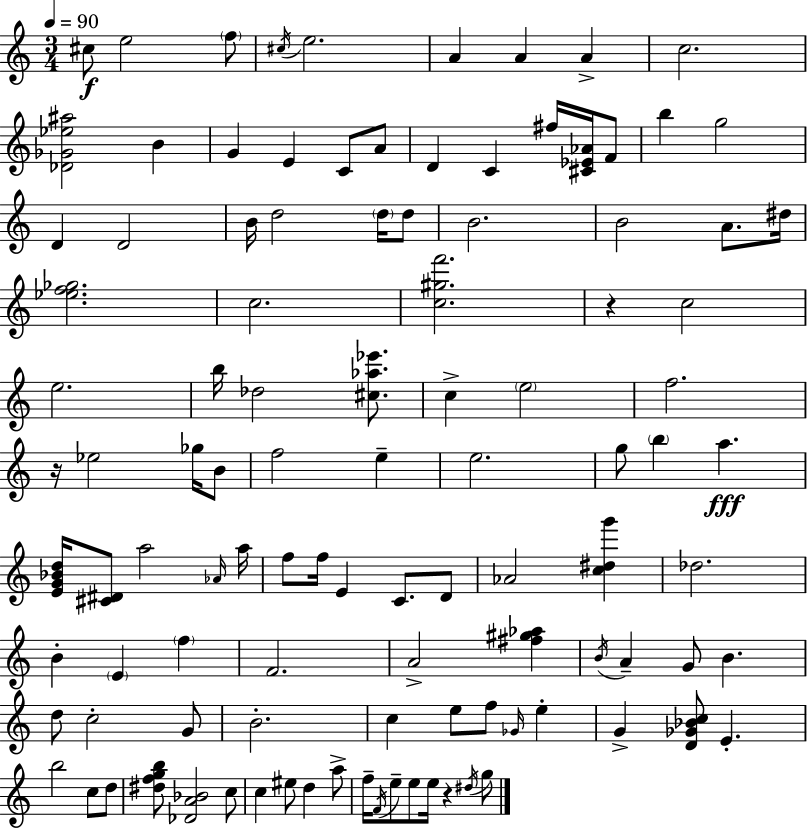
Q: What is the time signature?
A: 3/4